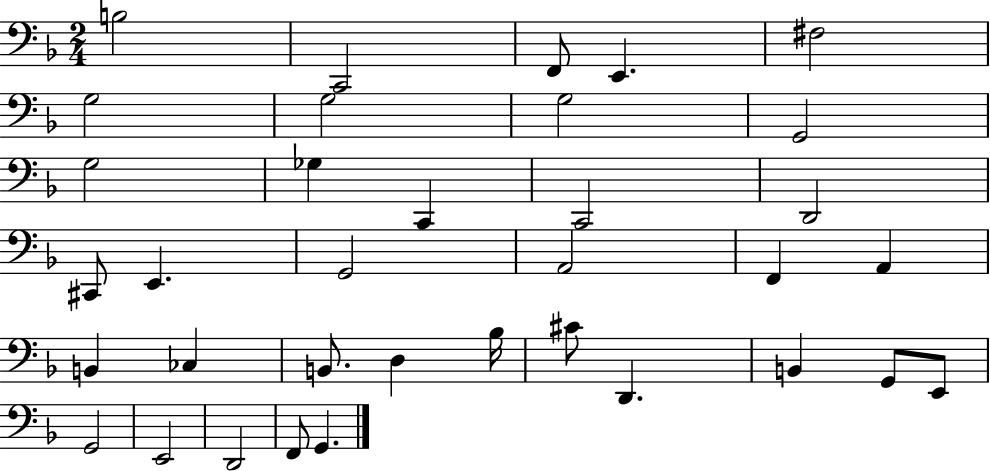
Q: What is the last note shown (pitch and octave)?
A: G2